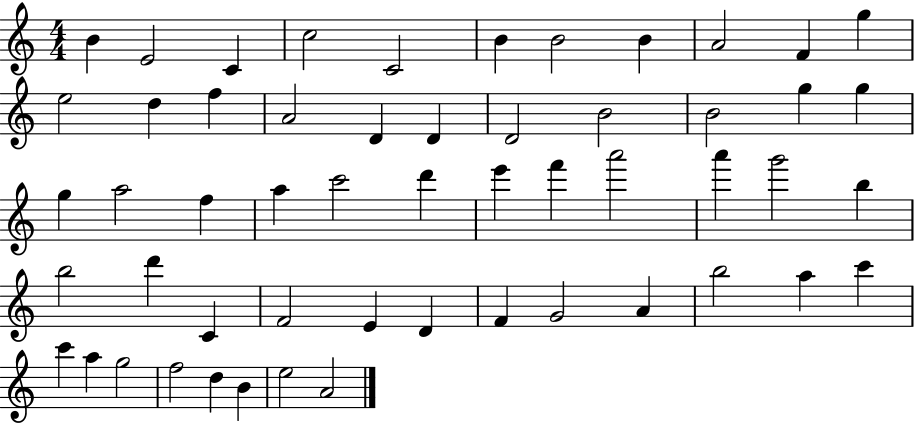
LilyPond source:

{
  \clef treble
  \numericTimeSignature
  \time 4/4
  \key c \major
  b'4 e'2 c'4 | c''2 c'2 | b'4 b'2 b'4 | a'2 f'4 g''4 | \break e''2 d''4 f''4 | a'2 d'4 d'4 | d'2 b'2 | b'2 g''4 g''4 | \break g''4 a''2 f''4 | a''4 c'''2 d'''4 | e'''4 f'''4 a'''2 | a'''4 g'''2 b''4 | \break b''2 d'''4 c'4 | f'2 e'4 d'4 | f'4 g'2 a'4 | b''2 a''4 c'''4 | \break c'''4 a''4 g''2 | f''2 d''4 b'4 | e''2 a'2 | \bar "|."
}